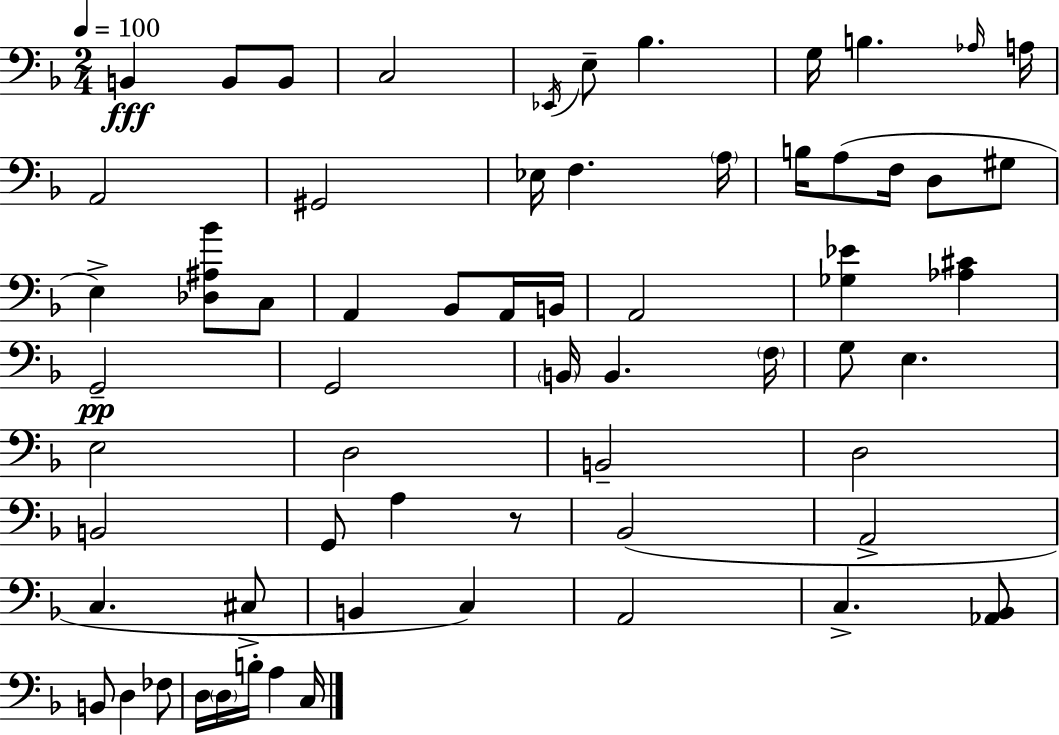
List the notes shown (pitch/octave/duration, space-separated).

B2/q B2/e B2/e C3/h {Eb2/s} E3/e Bb3/q. G3/s B3/q. {Ab3/s} A3/s A2/h G#2/h Eb3/s F3/q. A3/s B3/s A3/e F3/s D3/e G#3/e E3/q [Db3,A#3,Bb4]/e C3/e A2/q Bb2/e A2/s B2/s A2/h [Gb3,Eb4]/q [Ab3,C#4]/q G2/h G2/h B2/s B2/q. F3/s G3/e E3/q. E3/h D3/h B2/h D3/h B2/h G2/e A3/q R/e Bb2/h A2/h C3/q. C#3/e B2/q C3/q A2/h C3/q. [Ab2,Bb2]/e B2/e D3/q Fb3/e D3/s D3/s B3/s A3/q C3/s